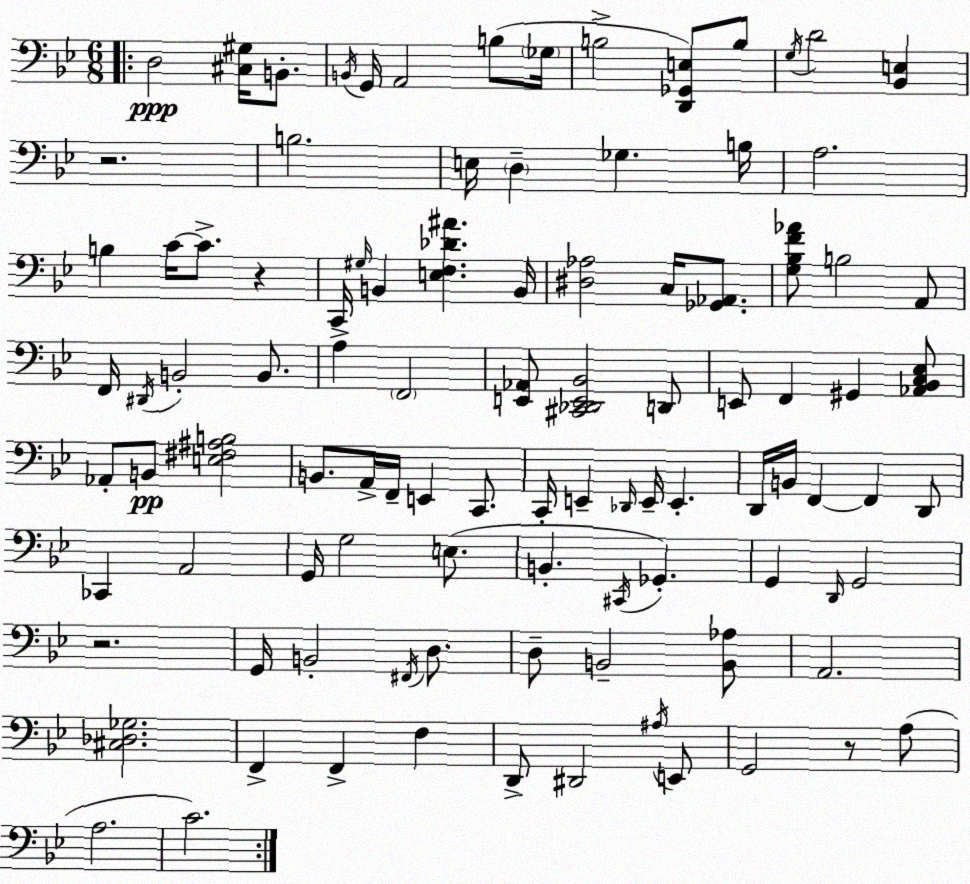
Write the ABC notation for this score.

X:1
T:
M:6/8
L:1/8
K:Bb clef=bass
|: !ppp!D,4 [^C,^G,]/2 .=B,,3/2 | {/=B,,/2} G,,/2 A,,4 (=B, _G,/2 | !accent!=B,4 [D,,_G,,=E,]) =B, | {/G,/2} D4 [B,,=E,]2 |
z6 | =B,6 | =E,/2 !tenuto!D,2 _G,3 =B,/2 | A,6 |
=B,2 C/2- !accent!C3/2 z2 | C,,/2 {^G,/2} =B,,2 [=E,F,_D^A]3 =B,,/2 | [^D,_A,]4 C,/2 [_G,,_A,,]3/2 | [G,B,F_A] =B,4 =A,, |
F,,/2 {/^D,,/2} .=B,,4 =B,,3/2 | !accent!A,2 F,,4 | [=E,,_A,,] [^C,,_D,,=E,,B,,]4 =D,, | =E,, F,,2 ^G,,2 [_A,,B,,C,_E,] |
._A,, !pp!=B,, [=E,^F,^A,=B,]4 | =B,,3/2 !accent!A,,/2 !tenuto!F,,/2 =E,,2 C,,3/2 | .C,,/2 !tenuto!=E,,2 {_D,,/2} !tenuto!=E,,/2 .=E,,3 | D,,/2 =B,,/2 F,,2- F,,2 D,, |
_C,,2 A,,4 | G,,/2 G,4 (=E,3/2 | .=B,,3 {/^C,,/2} ._G,,3) | G,,2 {D,,/2} G,,4 |
z6 | G,,/2 .=B,,4 {/^F,,/2} D,3/2 | !tenuto!D, !tenuto!=B,,4 [=B,,_A,] | A,,6 |
[^C,_D,_G,]6 | !accent!F,,2 !accent!F,,2 F,2 | !accent!D,, ^D,,4 {/^A,/2} =E,, | G,,4 z (A, |
A,6 | C6) :|